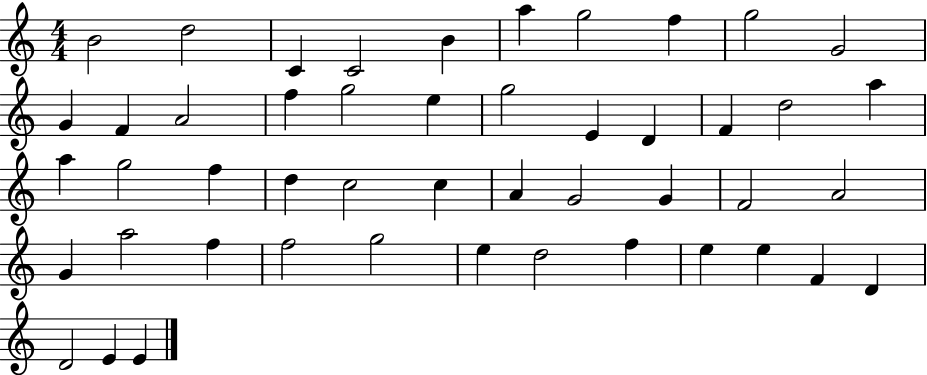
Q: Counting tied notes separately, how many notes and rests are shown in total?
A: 48